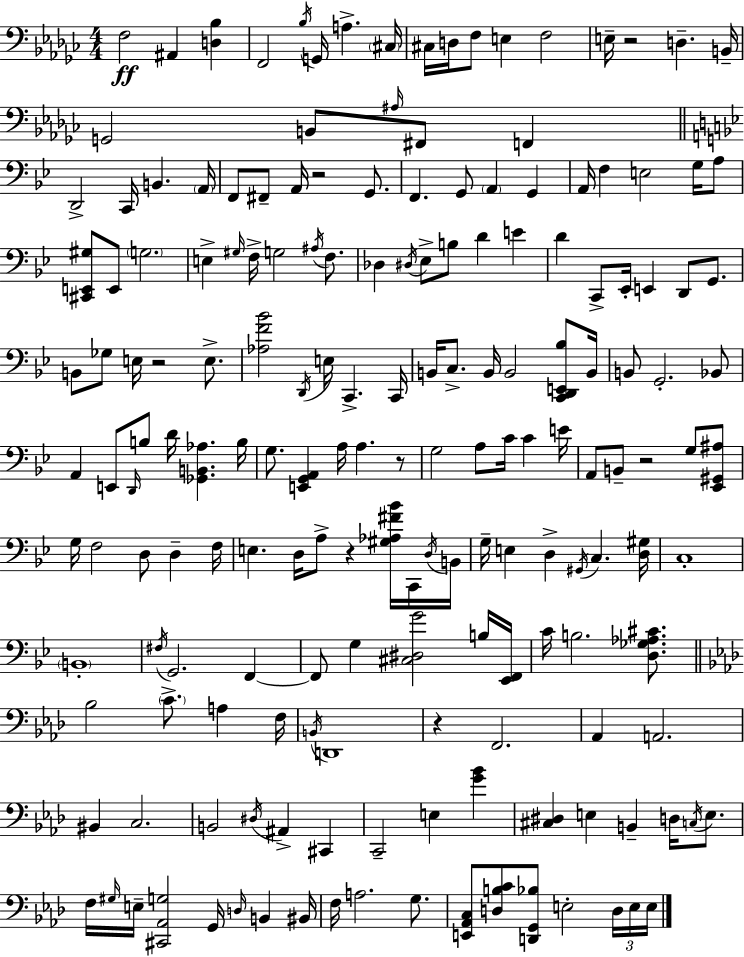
F3/h A#2/q [D3,Bb3]/q F2/h {Bb3/s} G2/s A3/q. C#3/s C#3/s D3/s F3/e E3/q F3/h E3/s R/h D3/q. B2/s G2/h B2/e {A#3/s} F#2/e F2/q D2/h C2/s B2/q. A2/s F2/e F#2/e A2/s R/h G2/e. F2/q. G2/e A2/q G2/q A2/s F3/q E3/h G3/s A3/e [C#2,E2,G#3]/e E2/e G3/h. E3/q {G#3/s} F3/s G3/h {A#3/s} F3/e. Db3/q {D#3/s} Eb3/e B3/e D4/q E4/q D4/q C2/e Eb2/s E2/q D2/e G2/e. B2/e Gb3/e E3/s R/h E3/e. [Ab3,F4,Bb4]/h {D2/s} E3/s C2/q. C2/s B2/s C3/e. B2/s B2/h [C2,D2,E2,Bb3]/e B2/s B2/e G2/h. Bb2/e A2/q E2/e {D2/s} B3/e D4/s [Gb2,B2,Ab3]/q. B3/s G3/e. [E2,G2,A2]/q A3/s A3/q. R/e G3/h A3/e C4/s C4/q E4/s A2/e B2/e R/h G3/e [Eb2,G#2,A#3]/e G3/s F3/h D3/e D3/q F3/s E3/q. D3/s A3/e R/q [G#3,Ab3,F#4,Bb4]/s C2/s {D3/s} B2/s G3/s E3/q D3/q {G#2/s} C3/q. [D3,G#3]/s C3/w B2/w {F#3/s} G2/h. F2/q F2/e G3/q [C#3,D#3,G4]/h B3/s [Eb2,F2]/s C4/s B3/h. [D3,Gb3,Ab3,C#4]/e. Bb3/h C4/e. A3/q F3/s {B2/s} D2/w R/q F2/h. Ab2/q A2/h. B#2/q C3/h. B2/h {D#3/s} A#2/q C#2/q C2/h E3/q [G4,Bb4]/q [C#3,D#3]/q E3/q B2/q D3/s {C3/s} E3/e. F3/s {G#3/s} E3/s [C#2,Ab2,G3]/h G2/s {D3/s} B2/q B#2/s F3/s A3/h. G3/e. [E2,Ab2,C3]/e [D3,B3,C4]/e [D2,G2,Bb3]/e E3/h 3(D3/s E3/s E3/s)